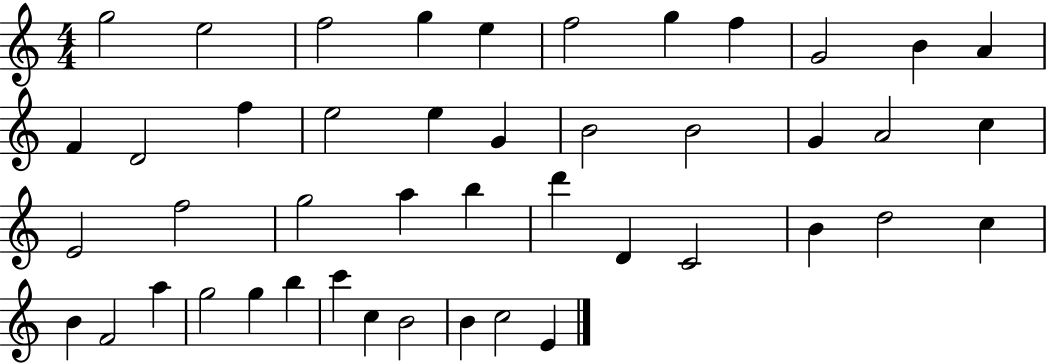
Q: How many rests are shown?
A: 0